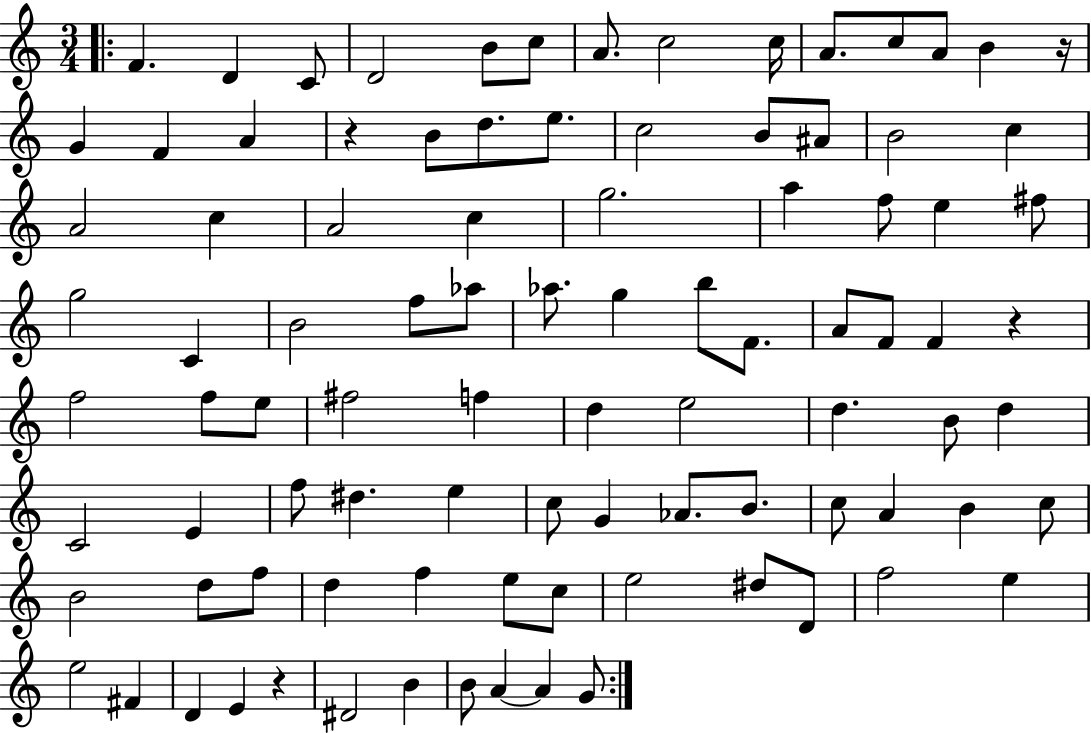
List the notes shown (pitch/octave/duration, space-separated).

F4/q. D4/q C4/e D4/h B4/e C5/e A4/e. C5/h C5/s A4/e. C5/e A4/e B4/q R/s G4/q F4/q A4/q R/q B4/e D5/e. E5/e. C5/h B4/e A#4/e B4/h C5/q A4/h C5/q A4/h C5/q G5/h. A5/q F5/e E5/q F#5/e G5/h C4/q B4/h F5/e Ab5/e Ab5/e. G5/q B5/e F4/e. A4/e F4/e F4/q R/q F5/h F5/e E5/e F#5/h F5/q D5/q E5/h D5/q. B4/e D5/q C4/h E4/q F5/e D#5/q. E5/q C5/e G4/q Ab4/e. B4/e. C5/e A4/q B4/q C5/e B4/h D5/e F5/e D5/q F5/q E5/e C5/e E5/h D#5/e D4/e F5/h E5/q E5/h F#4/q D4/q E4/q R/q D#4/h B4/q B4/e A4/q A4/q G4/e